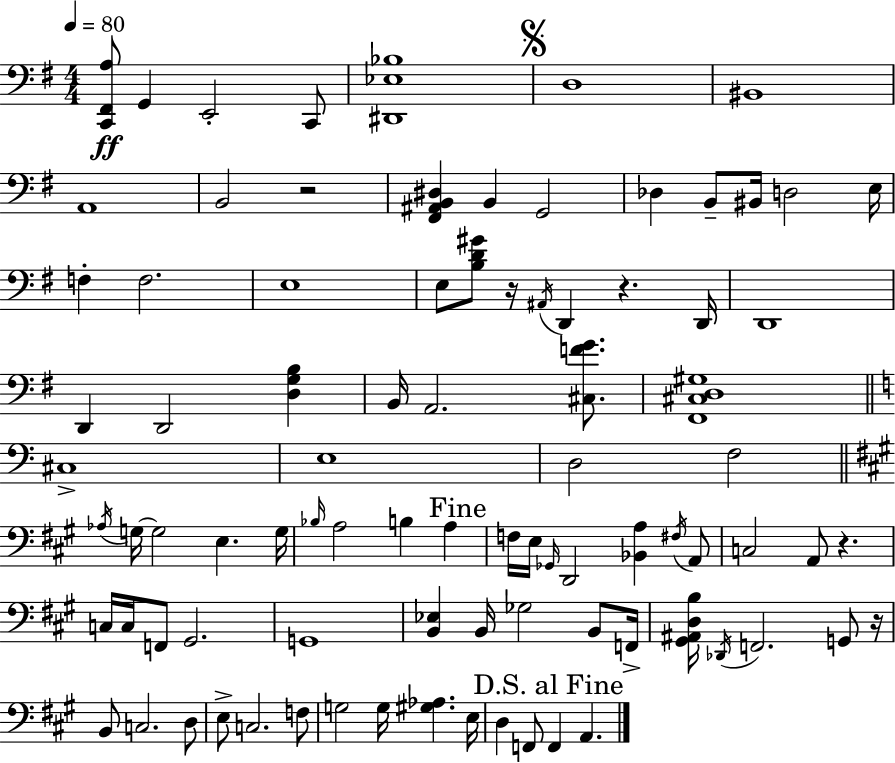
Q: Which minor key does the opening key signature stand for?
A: E minor